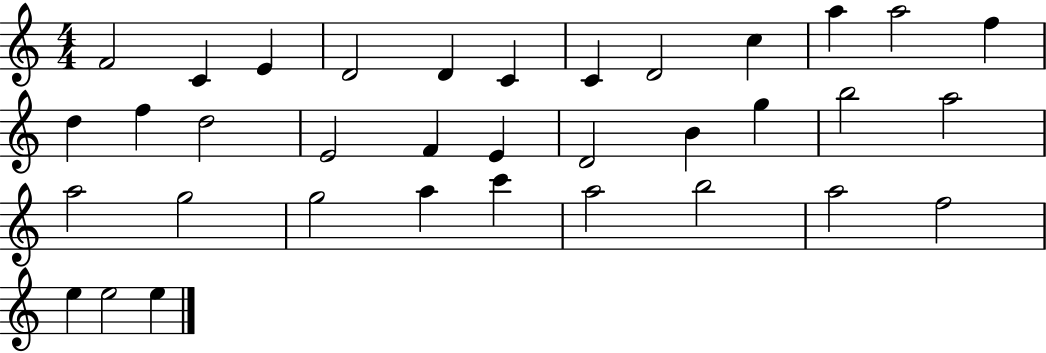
F4/h C4/q E4/q D4/h D4/q C4/q C4/q D4/h C5/q A5/q A5/h F5/q D5/q F5/q D5/h E4/h F4/q E4/q D4/h B4/q G5/q B5/h A5/h A5/h G5/h G5/h A5/q C6/q A5/h B5/h A5/h F5/h E5/q E5/h E5/q